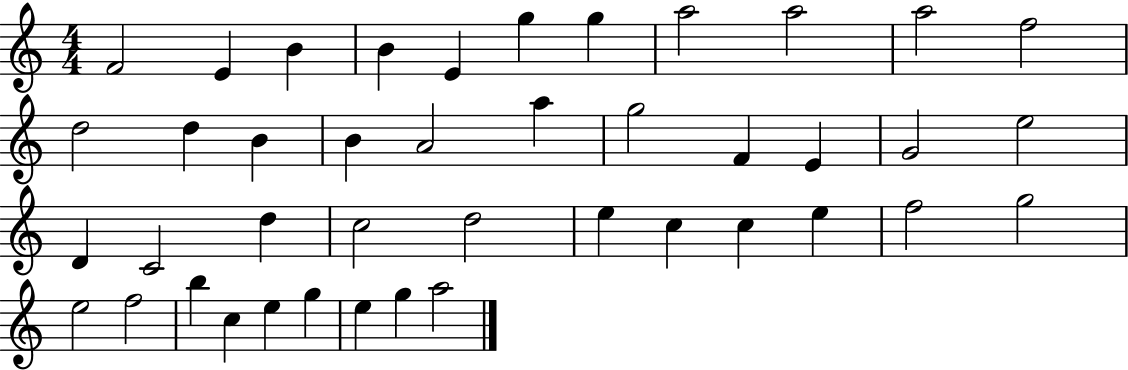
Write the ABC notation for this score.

X:1
T:
M:4/4
L:1/8
K:C
F4 E2 B2 | B2 E2 g2 g2 | a4 a4 | a4 f4 |
d4 d2 B2 | B2 A4 a2 | g4 F2 E2 | G4 e4 |
D2 C4 d2 | c4 d4 | e2 c2 c2 e2 | f4 g4 |
e4 f4 | b2 c2 e2 g2 | e2 g2 a4 |]